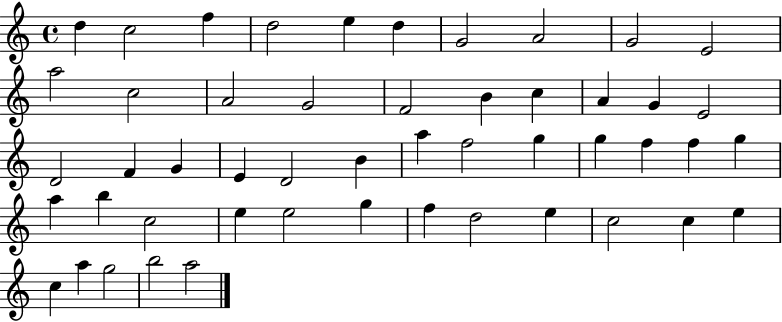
D5/q C5/h F5/q D5/h E5/q D5/q G4/h A4/h G4/h E4/h A5/h C5/h A4/h G4/h F4/h B4/q C5/q A4/q G4/q E4/h D4/h F4/q G4/q E4/q D4/h B4/q A5/q F5/h G5/q G5/q F5/q F5/q G5/q A5/q B5/q C5/h E5/q E5/h G5/q F5/q D5/h E5/q C5/h C5/q E5/q C5/q A5/q G5/h B5/h A5/h